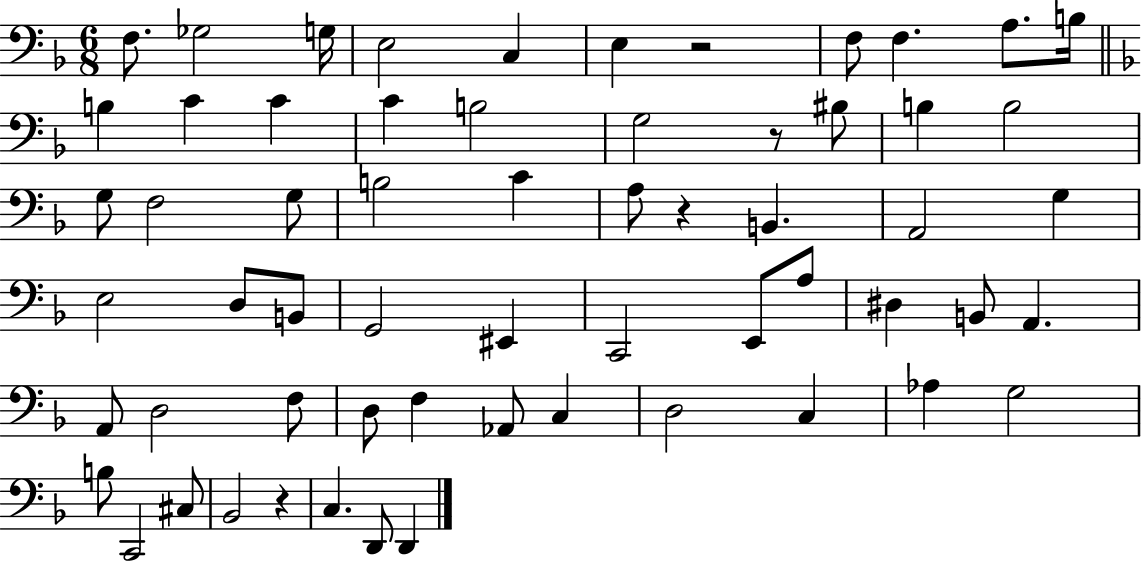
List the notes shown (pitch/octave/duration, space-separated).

F3/e. Gb3/h G3/s E3/h C3/q E3/q R/h F3/e F3/q. A3/e. B3/s B3/q C4/q C4/q C4/q B3/h G3/h R/e B#3/e B3/q B3/h G3/e F3/h G3/e B3/h C4/q A3/e R/q B2/q. A2/h G3/q E3/h D3/e B2/e G2/h E#2/q C2/h E2/e A3/e D#3/q B2/e A2/q. A2/e D3/h F3/e D3/e F3/q Ab2/e C3/q D3/h C3/q Ab3/q G3/h B3/e C2/h C#3/e Bb2/h R/q C3/q. D2/e D2/q